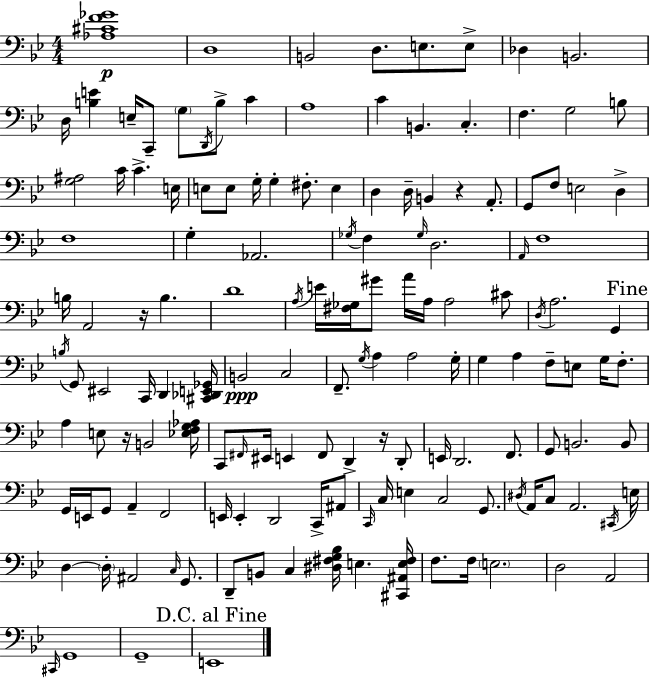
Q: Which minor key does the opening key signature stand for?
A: G minor